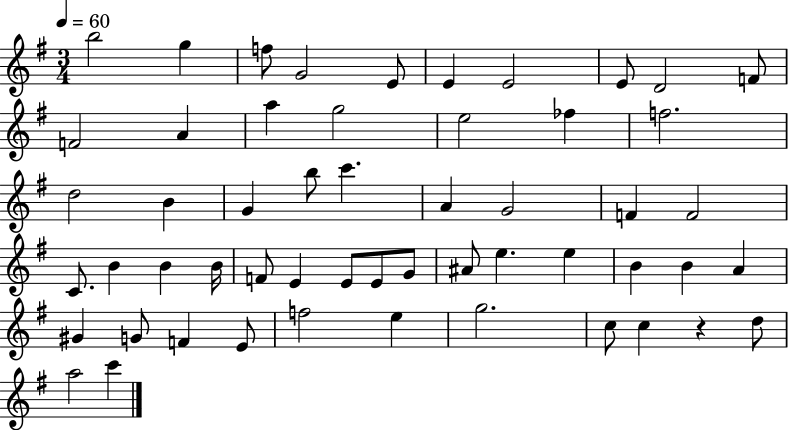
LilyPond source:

{
  \clef treble
  \numericTimeSignature
  \time 3/4
  \key g \major
  \tempo 4 = 60
  b''2 g''4 | f''8 g'2 e'8 | e'4 e'2 | e'8 d'2 f'8 | \break f'2 a'4 | a''4 g''2 | e''2 fes''4 | f''2. | \break d''2 b'4 | g'4 b''8 c'''4. | a'4 g'2 | f'4 f'2 | \break c'8. b'4 b'4 b'16 | f'8 e'4 e'8 e'8 g'8 | ais'8 e''4. e''4 | b'4 b'4 a'4 | \break gis'4 g'8 f'4 e'8 | f''2 e''4 | g''2. | c''8 c''4 r4 d''8 | \break a''2 c'''4 | \bar "|."
}